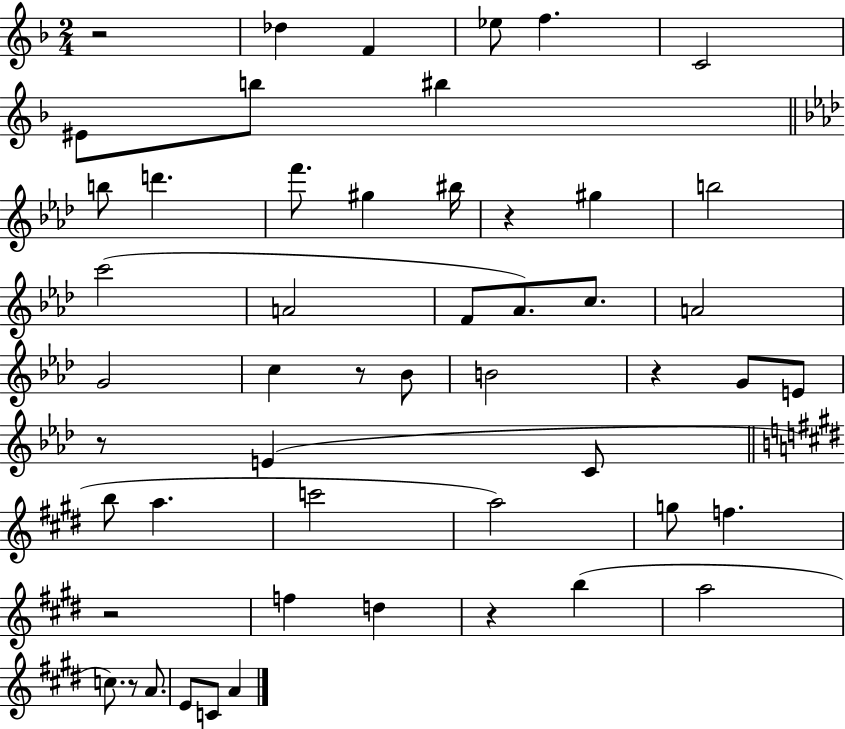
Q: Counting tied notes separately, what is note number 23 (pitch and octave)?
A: C5